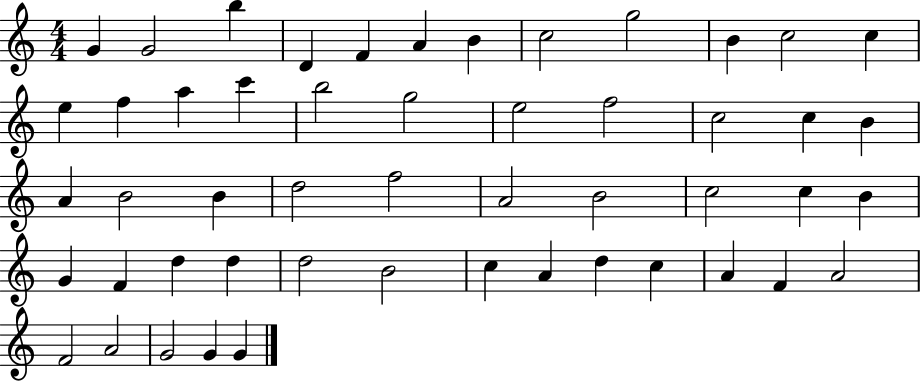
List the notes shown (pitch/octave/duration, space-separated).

G4/q G4/h B5/q D4/q F4/q A4/q B4/q C5/h G5/h B4/q C5/h C5/q E5/q F5/q A5/q C6/q B5/h G5/h E5/h F5/h C5/h C5/q B4/q A4/q B4/h B4/q D5/h F5/h A4/h B4/h C5/h C5/q B4/q G4/q F4/q D5/q D5/q D5/h B4/h C5/q A4/q D5/q C5/q A4/q F4/q A4/h F4/h A4/h G4/h G4/q G4/q